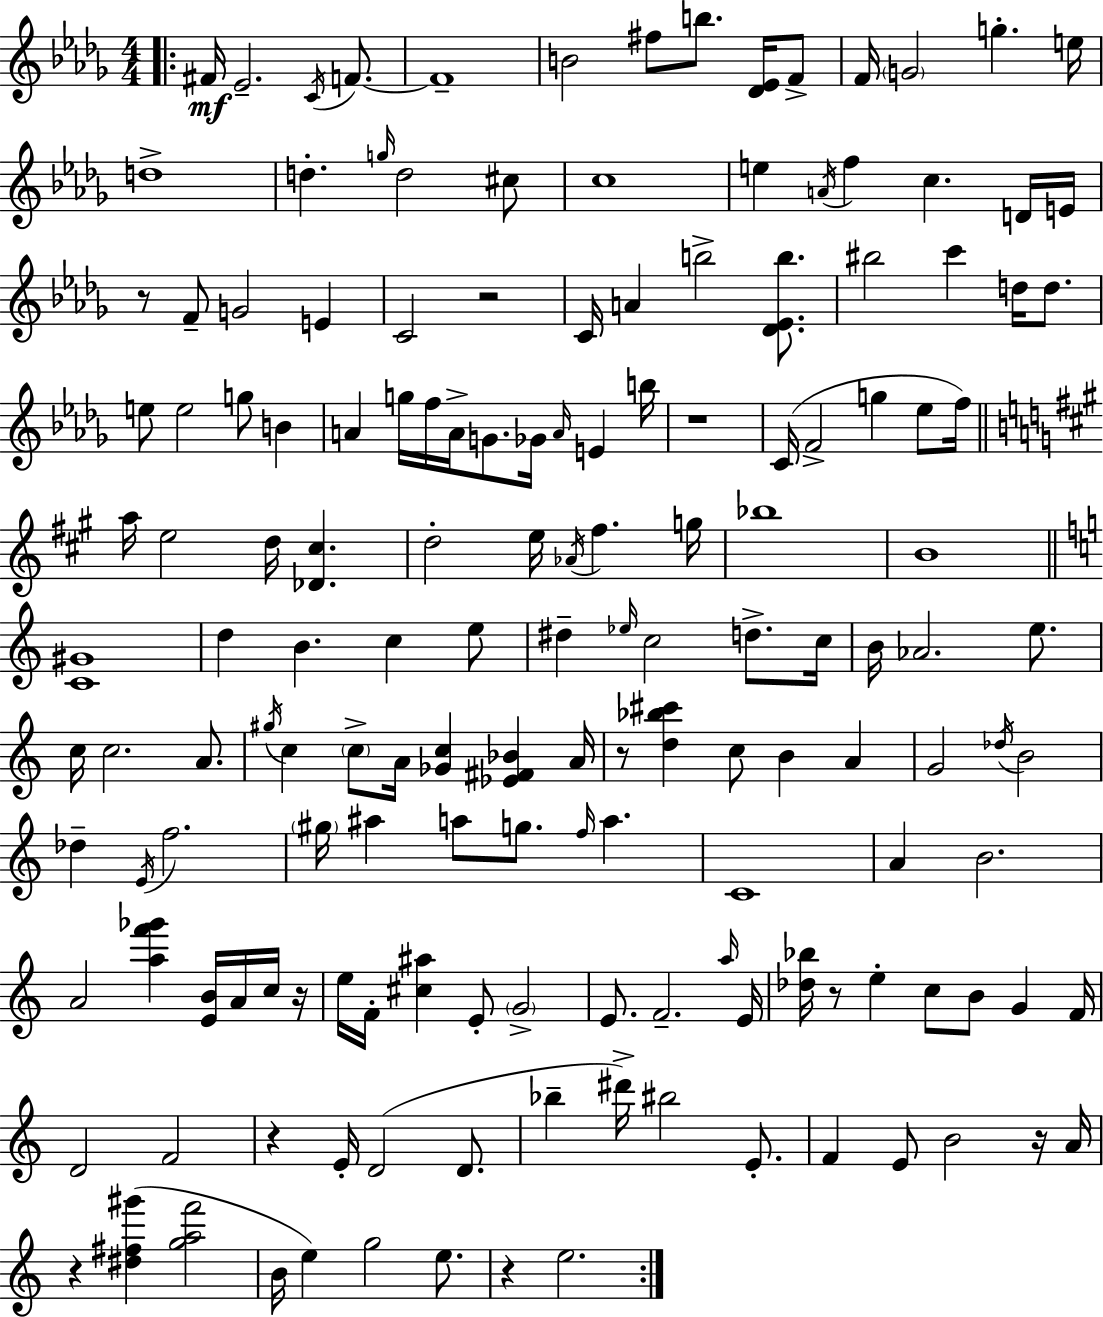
X:1
T:
M:4/4
L:1/8
K:Bbm
|: !mf!^F/2 !tenuto!E6 {/C/2} =F3/2- | !tenuto!F8 | =B4 ^f =b3/2 [DE]/2 !accent!=F | F/2 =G4 .=g3 =e/2 |
!accent!=d8 | .=d3 {=g/2} =d4 ^c | c8 | =e2 {/=A/2} f2 c3 =D/2 =E/2 |
z !tenuto!F =G4 =E2 | C4 z4 | C/2 =A2 !accent!=b4 [DE=b]3/2 | ^b4 c'2 =d/2 =d3/2 |
=e =e4 =g =B2 | =A2 =g/2 f/2 !accent!=A/2 =G3/2 _G/2 {=A/2} =E2 =b/2 | z8 | (C/2 !accent!F4 =g2 e f/2) ||
K:A
a/2 e4 d/2 [_Dc]3 | .d4 e/2 {/_A/2} f3 =g/2 | _b8 | B8 ||
K:C
[C^G]8 | d2 B3 c2 e | !tenuto!^d2 {_e/2} c4 !accent!=d3/2 c/2 | B/2 _A6 e3/2 |
c/2 c6 A3/2 | {/^g/2} c2 !accent!c A/2 [_Gc]2 [_E^F_B]2 A/2 | z [d_b^c']2 =c =B2 A2 | G4 {/_d/2} B4 |
!tenuto!_d2 {/E/2} f6 | ^g/2 ^a2 =a =g3/2 {f/2} =a3 | C8 | A2 B6 |
A4 [af'_g']2 [EB]/2 A/2 c/2 z/2 | e/2 .F/2 [^c^a]2 .E !accent!G4 | E3/2 !tenuto!F6 {a/2} E/2 | [_d_b]/2 z .e2 c =B G2 F/2 |
D4 F4 | z2 .E/2 (D4 D3/2 | !tenuto!_b2 !accent!^d'/2) ^b4 .E3/2 | F2 E B4 z/2 A/2 |
z2 ([^d^f^g']2 [=ga=f']4 | B/2 e2) g4 e3/2 | z2 e6 :|